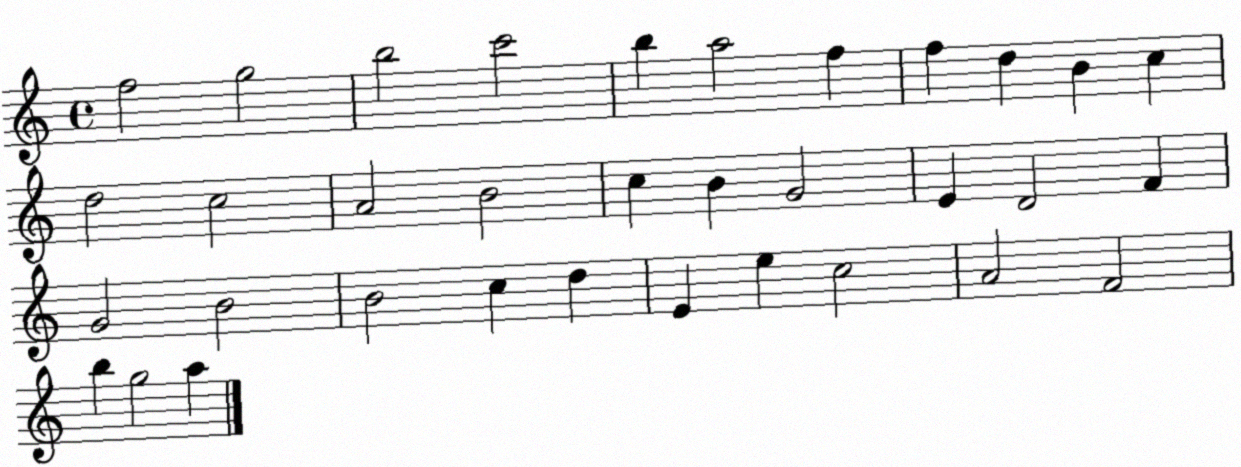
X:1
T:
M:C
L:1/8
K:C
f4 g4 | b4 c'4 | b2 a4 f2 | f2 d2 B2 c2 |
d4 c4 | A4 B4 | c2 B2 G4 | E2 D4 F2 |
G4 B4 | B4 c2 d2 | E2 e2 c4 | A4 F4 |
b2 g4 a2 |]